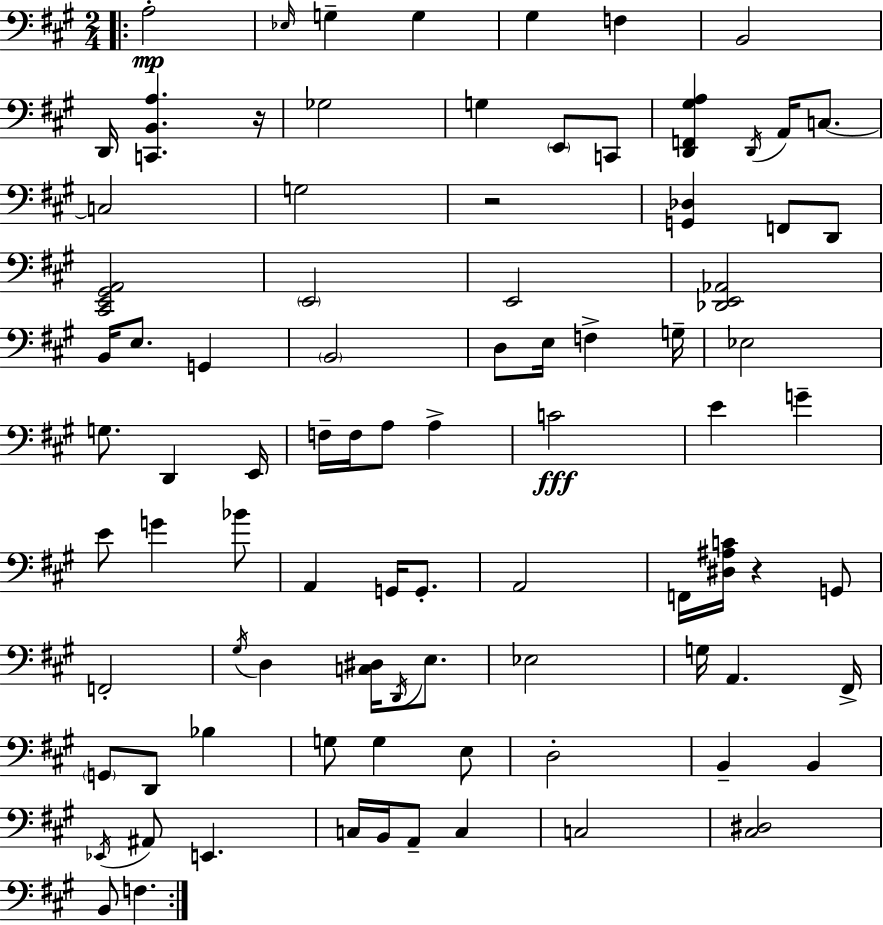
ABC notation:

X:1
T:
M:2/4
L:1/8
K:A clef=bass
|: !mp!.A,4 | {_E,/2} !tenuto!=G,2 =G,2 | G,2 =F,2 | B,,4 |
D,,/2 [=C,,B,,A,]3 z/2 | _G,4 | =G,2 E,, =C,, | [D,,=F,,G,A,]2 {/D,,/2} A,,/2 =C,3/2- |
=C,4 | =G,4 | z4 | [=G,,_D,]2 =F,, =D,, |
[C,,E,,G,,A,,]4 | E,,4 | E,,4 | [_D,,E,,_A,,]4 |
B,,/2 E,3/2 =G,,2 | B,,4 | D, E,/2 !accent!=F,2 !tenuto!=G,/2 | _E,4 |
=G,3/2 D,,2 E,,/2 | !tenuto!=F,/2 =F,/2 A, !accent!A,2 | !fff!=C4 | E2 !tenuto!=G2 |
E =G2 _B | A,,2 =G,,/2 .=G,,3/2 | A,,4 | =F,,/2 [^D,^A,=C]/2 z2 =G,, |
.=F,,4 | {/G,/2} D,2 [=C,^D,]/2 {/=D,,/2} E,3/2 | _E,4 | =G,/2 A,,3 !accent!F,,/2 |
=G,, D,, _B,2 | =G, =G,2 E, | .D,4 | !tenuto!B,,2 B,,2 |
{/_E,,/2} ^A,, =E,,3 | =C,/2 B,,/2 !tenuto!A,, =C,2 | =C,4 | [C,^D,]4 |
B,, =F,3 :|